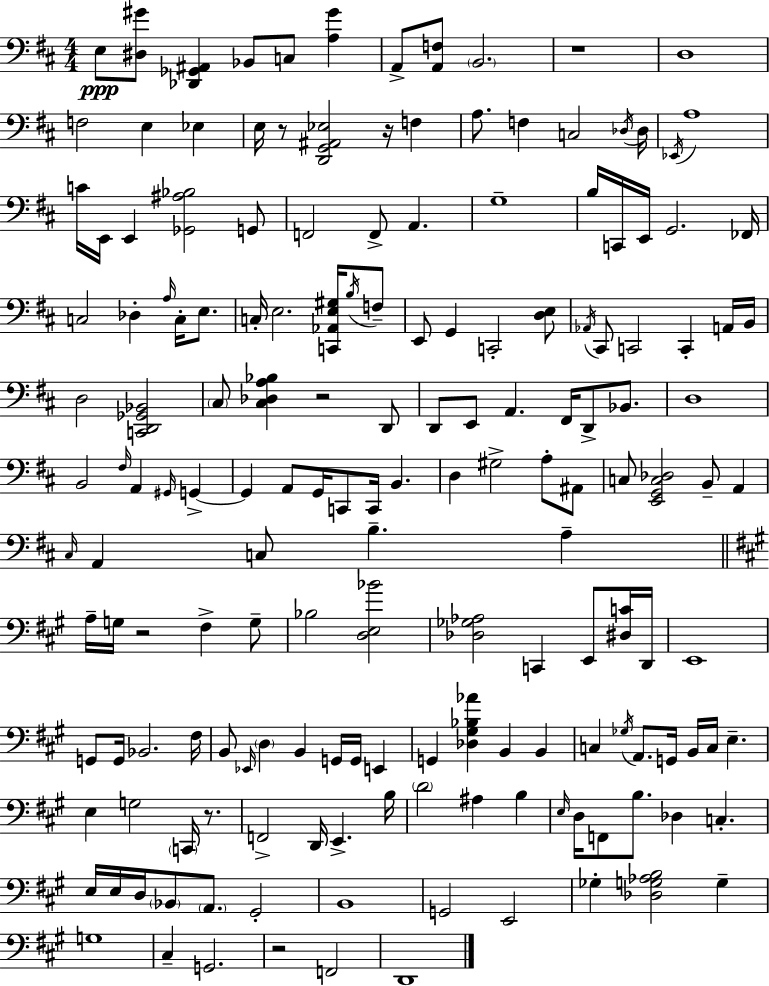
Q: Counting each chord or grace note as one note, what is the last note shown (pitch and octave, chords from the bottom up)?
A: D2